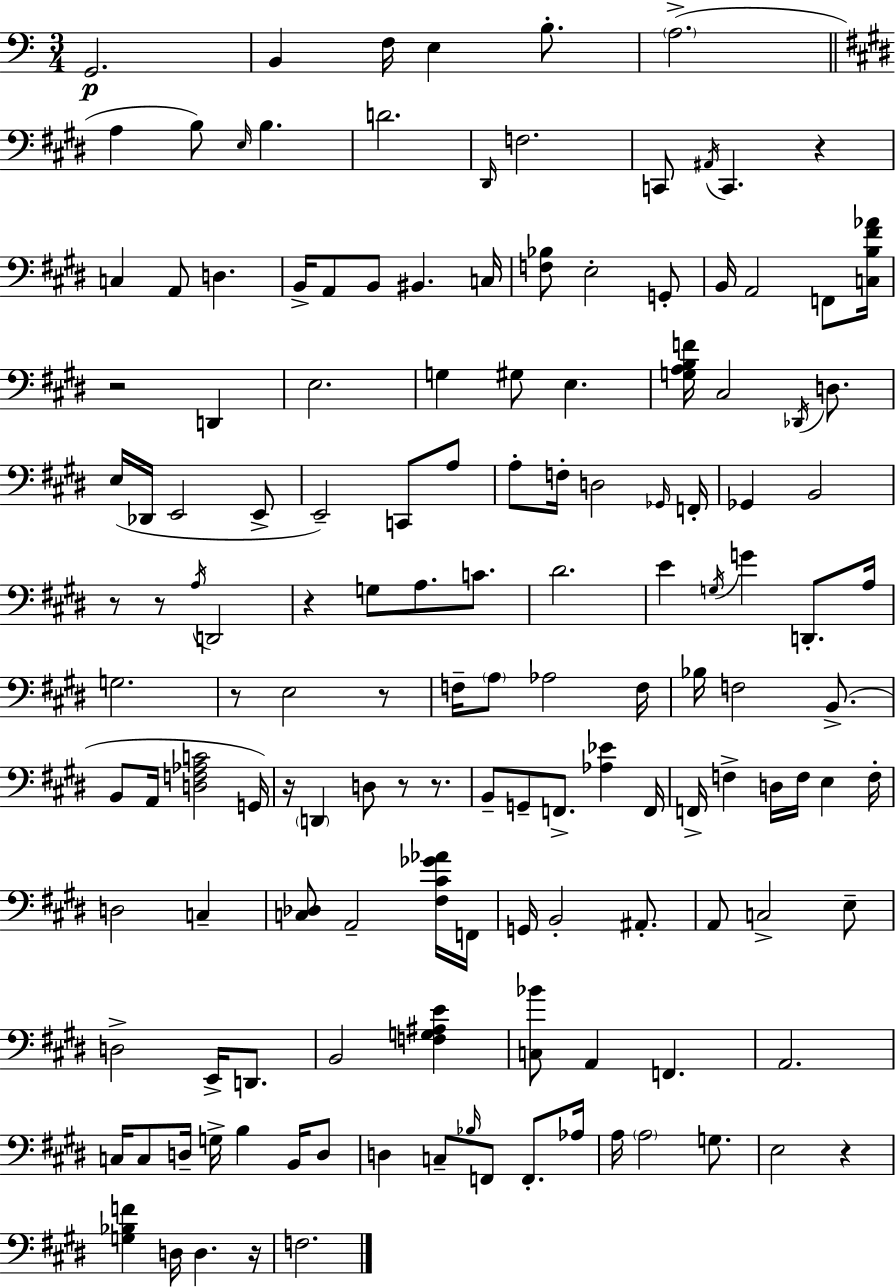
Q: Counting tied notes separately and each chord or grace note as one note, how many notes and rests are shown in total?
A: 145